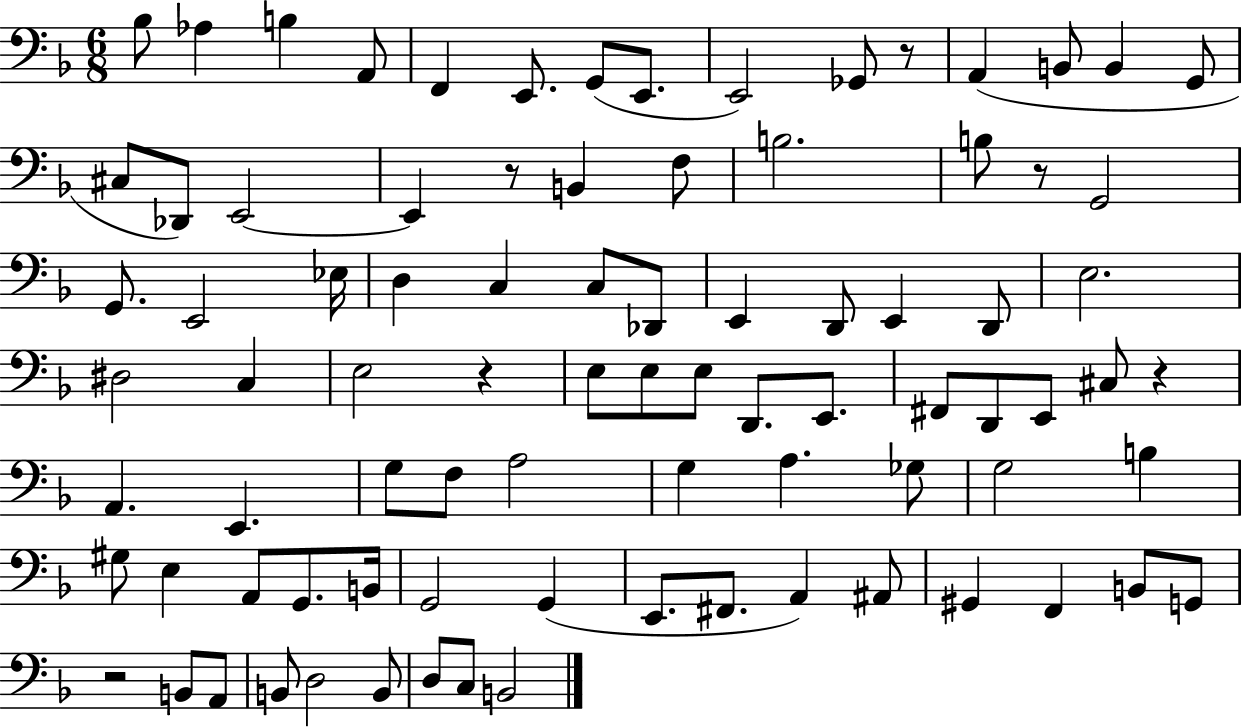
Bb3/e Ab3/q B3/q A2/e F2/q E2/e. G2/e E2/e. E2/h Gb2/e R/e A2/q B2/e B2/q G2/e C#3/e Db2/e E2/h E2/q R/e B2/q F3/e B3/h. B3/e R/e G2/h G2/e. E2/h Eb3/s D3/q C3/q C3/e Db2/e E2/q D2/e E2/q D2/e E3/h. D#3/h C3/q E3/h R/q E3/e E3/e E3/e D2/e. E2/e. F#2/e D2/e E2/e C#3/e R/q A2/q. E2/q. G3/e F3/e A3/h G3/q A3/q. Gb3/e G3/h B3/q G#3/e E3/q A2/e G2/e. B2/s G2/h G2/q E2/e. F#2/e. A2/q A#2/e G#2/q F2/q B2/e G2/e R/h B2/e A2/e B2/e D3/h B2/e D3/e C3/e B2/h